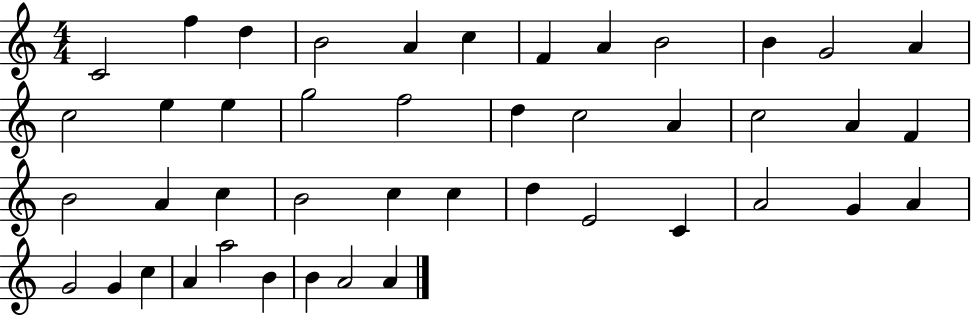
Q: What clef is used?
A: treble